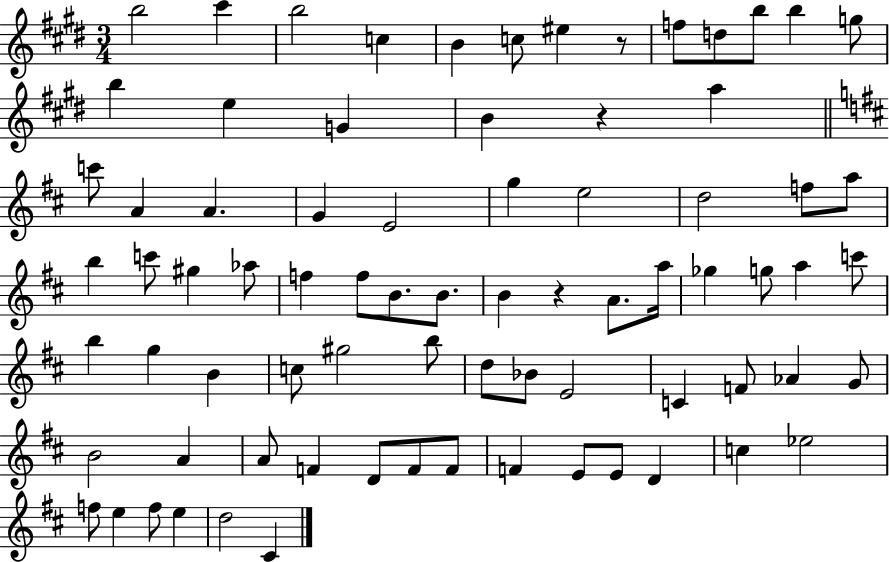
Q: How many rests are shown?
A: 3